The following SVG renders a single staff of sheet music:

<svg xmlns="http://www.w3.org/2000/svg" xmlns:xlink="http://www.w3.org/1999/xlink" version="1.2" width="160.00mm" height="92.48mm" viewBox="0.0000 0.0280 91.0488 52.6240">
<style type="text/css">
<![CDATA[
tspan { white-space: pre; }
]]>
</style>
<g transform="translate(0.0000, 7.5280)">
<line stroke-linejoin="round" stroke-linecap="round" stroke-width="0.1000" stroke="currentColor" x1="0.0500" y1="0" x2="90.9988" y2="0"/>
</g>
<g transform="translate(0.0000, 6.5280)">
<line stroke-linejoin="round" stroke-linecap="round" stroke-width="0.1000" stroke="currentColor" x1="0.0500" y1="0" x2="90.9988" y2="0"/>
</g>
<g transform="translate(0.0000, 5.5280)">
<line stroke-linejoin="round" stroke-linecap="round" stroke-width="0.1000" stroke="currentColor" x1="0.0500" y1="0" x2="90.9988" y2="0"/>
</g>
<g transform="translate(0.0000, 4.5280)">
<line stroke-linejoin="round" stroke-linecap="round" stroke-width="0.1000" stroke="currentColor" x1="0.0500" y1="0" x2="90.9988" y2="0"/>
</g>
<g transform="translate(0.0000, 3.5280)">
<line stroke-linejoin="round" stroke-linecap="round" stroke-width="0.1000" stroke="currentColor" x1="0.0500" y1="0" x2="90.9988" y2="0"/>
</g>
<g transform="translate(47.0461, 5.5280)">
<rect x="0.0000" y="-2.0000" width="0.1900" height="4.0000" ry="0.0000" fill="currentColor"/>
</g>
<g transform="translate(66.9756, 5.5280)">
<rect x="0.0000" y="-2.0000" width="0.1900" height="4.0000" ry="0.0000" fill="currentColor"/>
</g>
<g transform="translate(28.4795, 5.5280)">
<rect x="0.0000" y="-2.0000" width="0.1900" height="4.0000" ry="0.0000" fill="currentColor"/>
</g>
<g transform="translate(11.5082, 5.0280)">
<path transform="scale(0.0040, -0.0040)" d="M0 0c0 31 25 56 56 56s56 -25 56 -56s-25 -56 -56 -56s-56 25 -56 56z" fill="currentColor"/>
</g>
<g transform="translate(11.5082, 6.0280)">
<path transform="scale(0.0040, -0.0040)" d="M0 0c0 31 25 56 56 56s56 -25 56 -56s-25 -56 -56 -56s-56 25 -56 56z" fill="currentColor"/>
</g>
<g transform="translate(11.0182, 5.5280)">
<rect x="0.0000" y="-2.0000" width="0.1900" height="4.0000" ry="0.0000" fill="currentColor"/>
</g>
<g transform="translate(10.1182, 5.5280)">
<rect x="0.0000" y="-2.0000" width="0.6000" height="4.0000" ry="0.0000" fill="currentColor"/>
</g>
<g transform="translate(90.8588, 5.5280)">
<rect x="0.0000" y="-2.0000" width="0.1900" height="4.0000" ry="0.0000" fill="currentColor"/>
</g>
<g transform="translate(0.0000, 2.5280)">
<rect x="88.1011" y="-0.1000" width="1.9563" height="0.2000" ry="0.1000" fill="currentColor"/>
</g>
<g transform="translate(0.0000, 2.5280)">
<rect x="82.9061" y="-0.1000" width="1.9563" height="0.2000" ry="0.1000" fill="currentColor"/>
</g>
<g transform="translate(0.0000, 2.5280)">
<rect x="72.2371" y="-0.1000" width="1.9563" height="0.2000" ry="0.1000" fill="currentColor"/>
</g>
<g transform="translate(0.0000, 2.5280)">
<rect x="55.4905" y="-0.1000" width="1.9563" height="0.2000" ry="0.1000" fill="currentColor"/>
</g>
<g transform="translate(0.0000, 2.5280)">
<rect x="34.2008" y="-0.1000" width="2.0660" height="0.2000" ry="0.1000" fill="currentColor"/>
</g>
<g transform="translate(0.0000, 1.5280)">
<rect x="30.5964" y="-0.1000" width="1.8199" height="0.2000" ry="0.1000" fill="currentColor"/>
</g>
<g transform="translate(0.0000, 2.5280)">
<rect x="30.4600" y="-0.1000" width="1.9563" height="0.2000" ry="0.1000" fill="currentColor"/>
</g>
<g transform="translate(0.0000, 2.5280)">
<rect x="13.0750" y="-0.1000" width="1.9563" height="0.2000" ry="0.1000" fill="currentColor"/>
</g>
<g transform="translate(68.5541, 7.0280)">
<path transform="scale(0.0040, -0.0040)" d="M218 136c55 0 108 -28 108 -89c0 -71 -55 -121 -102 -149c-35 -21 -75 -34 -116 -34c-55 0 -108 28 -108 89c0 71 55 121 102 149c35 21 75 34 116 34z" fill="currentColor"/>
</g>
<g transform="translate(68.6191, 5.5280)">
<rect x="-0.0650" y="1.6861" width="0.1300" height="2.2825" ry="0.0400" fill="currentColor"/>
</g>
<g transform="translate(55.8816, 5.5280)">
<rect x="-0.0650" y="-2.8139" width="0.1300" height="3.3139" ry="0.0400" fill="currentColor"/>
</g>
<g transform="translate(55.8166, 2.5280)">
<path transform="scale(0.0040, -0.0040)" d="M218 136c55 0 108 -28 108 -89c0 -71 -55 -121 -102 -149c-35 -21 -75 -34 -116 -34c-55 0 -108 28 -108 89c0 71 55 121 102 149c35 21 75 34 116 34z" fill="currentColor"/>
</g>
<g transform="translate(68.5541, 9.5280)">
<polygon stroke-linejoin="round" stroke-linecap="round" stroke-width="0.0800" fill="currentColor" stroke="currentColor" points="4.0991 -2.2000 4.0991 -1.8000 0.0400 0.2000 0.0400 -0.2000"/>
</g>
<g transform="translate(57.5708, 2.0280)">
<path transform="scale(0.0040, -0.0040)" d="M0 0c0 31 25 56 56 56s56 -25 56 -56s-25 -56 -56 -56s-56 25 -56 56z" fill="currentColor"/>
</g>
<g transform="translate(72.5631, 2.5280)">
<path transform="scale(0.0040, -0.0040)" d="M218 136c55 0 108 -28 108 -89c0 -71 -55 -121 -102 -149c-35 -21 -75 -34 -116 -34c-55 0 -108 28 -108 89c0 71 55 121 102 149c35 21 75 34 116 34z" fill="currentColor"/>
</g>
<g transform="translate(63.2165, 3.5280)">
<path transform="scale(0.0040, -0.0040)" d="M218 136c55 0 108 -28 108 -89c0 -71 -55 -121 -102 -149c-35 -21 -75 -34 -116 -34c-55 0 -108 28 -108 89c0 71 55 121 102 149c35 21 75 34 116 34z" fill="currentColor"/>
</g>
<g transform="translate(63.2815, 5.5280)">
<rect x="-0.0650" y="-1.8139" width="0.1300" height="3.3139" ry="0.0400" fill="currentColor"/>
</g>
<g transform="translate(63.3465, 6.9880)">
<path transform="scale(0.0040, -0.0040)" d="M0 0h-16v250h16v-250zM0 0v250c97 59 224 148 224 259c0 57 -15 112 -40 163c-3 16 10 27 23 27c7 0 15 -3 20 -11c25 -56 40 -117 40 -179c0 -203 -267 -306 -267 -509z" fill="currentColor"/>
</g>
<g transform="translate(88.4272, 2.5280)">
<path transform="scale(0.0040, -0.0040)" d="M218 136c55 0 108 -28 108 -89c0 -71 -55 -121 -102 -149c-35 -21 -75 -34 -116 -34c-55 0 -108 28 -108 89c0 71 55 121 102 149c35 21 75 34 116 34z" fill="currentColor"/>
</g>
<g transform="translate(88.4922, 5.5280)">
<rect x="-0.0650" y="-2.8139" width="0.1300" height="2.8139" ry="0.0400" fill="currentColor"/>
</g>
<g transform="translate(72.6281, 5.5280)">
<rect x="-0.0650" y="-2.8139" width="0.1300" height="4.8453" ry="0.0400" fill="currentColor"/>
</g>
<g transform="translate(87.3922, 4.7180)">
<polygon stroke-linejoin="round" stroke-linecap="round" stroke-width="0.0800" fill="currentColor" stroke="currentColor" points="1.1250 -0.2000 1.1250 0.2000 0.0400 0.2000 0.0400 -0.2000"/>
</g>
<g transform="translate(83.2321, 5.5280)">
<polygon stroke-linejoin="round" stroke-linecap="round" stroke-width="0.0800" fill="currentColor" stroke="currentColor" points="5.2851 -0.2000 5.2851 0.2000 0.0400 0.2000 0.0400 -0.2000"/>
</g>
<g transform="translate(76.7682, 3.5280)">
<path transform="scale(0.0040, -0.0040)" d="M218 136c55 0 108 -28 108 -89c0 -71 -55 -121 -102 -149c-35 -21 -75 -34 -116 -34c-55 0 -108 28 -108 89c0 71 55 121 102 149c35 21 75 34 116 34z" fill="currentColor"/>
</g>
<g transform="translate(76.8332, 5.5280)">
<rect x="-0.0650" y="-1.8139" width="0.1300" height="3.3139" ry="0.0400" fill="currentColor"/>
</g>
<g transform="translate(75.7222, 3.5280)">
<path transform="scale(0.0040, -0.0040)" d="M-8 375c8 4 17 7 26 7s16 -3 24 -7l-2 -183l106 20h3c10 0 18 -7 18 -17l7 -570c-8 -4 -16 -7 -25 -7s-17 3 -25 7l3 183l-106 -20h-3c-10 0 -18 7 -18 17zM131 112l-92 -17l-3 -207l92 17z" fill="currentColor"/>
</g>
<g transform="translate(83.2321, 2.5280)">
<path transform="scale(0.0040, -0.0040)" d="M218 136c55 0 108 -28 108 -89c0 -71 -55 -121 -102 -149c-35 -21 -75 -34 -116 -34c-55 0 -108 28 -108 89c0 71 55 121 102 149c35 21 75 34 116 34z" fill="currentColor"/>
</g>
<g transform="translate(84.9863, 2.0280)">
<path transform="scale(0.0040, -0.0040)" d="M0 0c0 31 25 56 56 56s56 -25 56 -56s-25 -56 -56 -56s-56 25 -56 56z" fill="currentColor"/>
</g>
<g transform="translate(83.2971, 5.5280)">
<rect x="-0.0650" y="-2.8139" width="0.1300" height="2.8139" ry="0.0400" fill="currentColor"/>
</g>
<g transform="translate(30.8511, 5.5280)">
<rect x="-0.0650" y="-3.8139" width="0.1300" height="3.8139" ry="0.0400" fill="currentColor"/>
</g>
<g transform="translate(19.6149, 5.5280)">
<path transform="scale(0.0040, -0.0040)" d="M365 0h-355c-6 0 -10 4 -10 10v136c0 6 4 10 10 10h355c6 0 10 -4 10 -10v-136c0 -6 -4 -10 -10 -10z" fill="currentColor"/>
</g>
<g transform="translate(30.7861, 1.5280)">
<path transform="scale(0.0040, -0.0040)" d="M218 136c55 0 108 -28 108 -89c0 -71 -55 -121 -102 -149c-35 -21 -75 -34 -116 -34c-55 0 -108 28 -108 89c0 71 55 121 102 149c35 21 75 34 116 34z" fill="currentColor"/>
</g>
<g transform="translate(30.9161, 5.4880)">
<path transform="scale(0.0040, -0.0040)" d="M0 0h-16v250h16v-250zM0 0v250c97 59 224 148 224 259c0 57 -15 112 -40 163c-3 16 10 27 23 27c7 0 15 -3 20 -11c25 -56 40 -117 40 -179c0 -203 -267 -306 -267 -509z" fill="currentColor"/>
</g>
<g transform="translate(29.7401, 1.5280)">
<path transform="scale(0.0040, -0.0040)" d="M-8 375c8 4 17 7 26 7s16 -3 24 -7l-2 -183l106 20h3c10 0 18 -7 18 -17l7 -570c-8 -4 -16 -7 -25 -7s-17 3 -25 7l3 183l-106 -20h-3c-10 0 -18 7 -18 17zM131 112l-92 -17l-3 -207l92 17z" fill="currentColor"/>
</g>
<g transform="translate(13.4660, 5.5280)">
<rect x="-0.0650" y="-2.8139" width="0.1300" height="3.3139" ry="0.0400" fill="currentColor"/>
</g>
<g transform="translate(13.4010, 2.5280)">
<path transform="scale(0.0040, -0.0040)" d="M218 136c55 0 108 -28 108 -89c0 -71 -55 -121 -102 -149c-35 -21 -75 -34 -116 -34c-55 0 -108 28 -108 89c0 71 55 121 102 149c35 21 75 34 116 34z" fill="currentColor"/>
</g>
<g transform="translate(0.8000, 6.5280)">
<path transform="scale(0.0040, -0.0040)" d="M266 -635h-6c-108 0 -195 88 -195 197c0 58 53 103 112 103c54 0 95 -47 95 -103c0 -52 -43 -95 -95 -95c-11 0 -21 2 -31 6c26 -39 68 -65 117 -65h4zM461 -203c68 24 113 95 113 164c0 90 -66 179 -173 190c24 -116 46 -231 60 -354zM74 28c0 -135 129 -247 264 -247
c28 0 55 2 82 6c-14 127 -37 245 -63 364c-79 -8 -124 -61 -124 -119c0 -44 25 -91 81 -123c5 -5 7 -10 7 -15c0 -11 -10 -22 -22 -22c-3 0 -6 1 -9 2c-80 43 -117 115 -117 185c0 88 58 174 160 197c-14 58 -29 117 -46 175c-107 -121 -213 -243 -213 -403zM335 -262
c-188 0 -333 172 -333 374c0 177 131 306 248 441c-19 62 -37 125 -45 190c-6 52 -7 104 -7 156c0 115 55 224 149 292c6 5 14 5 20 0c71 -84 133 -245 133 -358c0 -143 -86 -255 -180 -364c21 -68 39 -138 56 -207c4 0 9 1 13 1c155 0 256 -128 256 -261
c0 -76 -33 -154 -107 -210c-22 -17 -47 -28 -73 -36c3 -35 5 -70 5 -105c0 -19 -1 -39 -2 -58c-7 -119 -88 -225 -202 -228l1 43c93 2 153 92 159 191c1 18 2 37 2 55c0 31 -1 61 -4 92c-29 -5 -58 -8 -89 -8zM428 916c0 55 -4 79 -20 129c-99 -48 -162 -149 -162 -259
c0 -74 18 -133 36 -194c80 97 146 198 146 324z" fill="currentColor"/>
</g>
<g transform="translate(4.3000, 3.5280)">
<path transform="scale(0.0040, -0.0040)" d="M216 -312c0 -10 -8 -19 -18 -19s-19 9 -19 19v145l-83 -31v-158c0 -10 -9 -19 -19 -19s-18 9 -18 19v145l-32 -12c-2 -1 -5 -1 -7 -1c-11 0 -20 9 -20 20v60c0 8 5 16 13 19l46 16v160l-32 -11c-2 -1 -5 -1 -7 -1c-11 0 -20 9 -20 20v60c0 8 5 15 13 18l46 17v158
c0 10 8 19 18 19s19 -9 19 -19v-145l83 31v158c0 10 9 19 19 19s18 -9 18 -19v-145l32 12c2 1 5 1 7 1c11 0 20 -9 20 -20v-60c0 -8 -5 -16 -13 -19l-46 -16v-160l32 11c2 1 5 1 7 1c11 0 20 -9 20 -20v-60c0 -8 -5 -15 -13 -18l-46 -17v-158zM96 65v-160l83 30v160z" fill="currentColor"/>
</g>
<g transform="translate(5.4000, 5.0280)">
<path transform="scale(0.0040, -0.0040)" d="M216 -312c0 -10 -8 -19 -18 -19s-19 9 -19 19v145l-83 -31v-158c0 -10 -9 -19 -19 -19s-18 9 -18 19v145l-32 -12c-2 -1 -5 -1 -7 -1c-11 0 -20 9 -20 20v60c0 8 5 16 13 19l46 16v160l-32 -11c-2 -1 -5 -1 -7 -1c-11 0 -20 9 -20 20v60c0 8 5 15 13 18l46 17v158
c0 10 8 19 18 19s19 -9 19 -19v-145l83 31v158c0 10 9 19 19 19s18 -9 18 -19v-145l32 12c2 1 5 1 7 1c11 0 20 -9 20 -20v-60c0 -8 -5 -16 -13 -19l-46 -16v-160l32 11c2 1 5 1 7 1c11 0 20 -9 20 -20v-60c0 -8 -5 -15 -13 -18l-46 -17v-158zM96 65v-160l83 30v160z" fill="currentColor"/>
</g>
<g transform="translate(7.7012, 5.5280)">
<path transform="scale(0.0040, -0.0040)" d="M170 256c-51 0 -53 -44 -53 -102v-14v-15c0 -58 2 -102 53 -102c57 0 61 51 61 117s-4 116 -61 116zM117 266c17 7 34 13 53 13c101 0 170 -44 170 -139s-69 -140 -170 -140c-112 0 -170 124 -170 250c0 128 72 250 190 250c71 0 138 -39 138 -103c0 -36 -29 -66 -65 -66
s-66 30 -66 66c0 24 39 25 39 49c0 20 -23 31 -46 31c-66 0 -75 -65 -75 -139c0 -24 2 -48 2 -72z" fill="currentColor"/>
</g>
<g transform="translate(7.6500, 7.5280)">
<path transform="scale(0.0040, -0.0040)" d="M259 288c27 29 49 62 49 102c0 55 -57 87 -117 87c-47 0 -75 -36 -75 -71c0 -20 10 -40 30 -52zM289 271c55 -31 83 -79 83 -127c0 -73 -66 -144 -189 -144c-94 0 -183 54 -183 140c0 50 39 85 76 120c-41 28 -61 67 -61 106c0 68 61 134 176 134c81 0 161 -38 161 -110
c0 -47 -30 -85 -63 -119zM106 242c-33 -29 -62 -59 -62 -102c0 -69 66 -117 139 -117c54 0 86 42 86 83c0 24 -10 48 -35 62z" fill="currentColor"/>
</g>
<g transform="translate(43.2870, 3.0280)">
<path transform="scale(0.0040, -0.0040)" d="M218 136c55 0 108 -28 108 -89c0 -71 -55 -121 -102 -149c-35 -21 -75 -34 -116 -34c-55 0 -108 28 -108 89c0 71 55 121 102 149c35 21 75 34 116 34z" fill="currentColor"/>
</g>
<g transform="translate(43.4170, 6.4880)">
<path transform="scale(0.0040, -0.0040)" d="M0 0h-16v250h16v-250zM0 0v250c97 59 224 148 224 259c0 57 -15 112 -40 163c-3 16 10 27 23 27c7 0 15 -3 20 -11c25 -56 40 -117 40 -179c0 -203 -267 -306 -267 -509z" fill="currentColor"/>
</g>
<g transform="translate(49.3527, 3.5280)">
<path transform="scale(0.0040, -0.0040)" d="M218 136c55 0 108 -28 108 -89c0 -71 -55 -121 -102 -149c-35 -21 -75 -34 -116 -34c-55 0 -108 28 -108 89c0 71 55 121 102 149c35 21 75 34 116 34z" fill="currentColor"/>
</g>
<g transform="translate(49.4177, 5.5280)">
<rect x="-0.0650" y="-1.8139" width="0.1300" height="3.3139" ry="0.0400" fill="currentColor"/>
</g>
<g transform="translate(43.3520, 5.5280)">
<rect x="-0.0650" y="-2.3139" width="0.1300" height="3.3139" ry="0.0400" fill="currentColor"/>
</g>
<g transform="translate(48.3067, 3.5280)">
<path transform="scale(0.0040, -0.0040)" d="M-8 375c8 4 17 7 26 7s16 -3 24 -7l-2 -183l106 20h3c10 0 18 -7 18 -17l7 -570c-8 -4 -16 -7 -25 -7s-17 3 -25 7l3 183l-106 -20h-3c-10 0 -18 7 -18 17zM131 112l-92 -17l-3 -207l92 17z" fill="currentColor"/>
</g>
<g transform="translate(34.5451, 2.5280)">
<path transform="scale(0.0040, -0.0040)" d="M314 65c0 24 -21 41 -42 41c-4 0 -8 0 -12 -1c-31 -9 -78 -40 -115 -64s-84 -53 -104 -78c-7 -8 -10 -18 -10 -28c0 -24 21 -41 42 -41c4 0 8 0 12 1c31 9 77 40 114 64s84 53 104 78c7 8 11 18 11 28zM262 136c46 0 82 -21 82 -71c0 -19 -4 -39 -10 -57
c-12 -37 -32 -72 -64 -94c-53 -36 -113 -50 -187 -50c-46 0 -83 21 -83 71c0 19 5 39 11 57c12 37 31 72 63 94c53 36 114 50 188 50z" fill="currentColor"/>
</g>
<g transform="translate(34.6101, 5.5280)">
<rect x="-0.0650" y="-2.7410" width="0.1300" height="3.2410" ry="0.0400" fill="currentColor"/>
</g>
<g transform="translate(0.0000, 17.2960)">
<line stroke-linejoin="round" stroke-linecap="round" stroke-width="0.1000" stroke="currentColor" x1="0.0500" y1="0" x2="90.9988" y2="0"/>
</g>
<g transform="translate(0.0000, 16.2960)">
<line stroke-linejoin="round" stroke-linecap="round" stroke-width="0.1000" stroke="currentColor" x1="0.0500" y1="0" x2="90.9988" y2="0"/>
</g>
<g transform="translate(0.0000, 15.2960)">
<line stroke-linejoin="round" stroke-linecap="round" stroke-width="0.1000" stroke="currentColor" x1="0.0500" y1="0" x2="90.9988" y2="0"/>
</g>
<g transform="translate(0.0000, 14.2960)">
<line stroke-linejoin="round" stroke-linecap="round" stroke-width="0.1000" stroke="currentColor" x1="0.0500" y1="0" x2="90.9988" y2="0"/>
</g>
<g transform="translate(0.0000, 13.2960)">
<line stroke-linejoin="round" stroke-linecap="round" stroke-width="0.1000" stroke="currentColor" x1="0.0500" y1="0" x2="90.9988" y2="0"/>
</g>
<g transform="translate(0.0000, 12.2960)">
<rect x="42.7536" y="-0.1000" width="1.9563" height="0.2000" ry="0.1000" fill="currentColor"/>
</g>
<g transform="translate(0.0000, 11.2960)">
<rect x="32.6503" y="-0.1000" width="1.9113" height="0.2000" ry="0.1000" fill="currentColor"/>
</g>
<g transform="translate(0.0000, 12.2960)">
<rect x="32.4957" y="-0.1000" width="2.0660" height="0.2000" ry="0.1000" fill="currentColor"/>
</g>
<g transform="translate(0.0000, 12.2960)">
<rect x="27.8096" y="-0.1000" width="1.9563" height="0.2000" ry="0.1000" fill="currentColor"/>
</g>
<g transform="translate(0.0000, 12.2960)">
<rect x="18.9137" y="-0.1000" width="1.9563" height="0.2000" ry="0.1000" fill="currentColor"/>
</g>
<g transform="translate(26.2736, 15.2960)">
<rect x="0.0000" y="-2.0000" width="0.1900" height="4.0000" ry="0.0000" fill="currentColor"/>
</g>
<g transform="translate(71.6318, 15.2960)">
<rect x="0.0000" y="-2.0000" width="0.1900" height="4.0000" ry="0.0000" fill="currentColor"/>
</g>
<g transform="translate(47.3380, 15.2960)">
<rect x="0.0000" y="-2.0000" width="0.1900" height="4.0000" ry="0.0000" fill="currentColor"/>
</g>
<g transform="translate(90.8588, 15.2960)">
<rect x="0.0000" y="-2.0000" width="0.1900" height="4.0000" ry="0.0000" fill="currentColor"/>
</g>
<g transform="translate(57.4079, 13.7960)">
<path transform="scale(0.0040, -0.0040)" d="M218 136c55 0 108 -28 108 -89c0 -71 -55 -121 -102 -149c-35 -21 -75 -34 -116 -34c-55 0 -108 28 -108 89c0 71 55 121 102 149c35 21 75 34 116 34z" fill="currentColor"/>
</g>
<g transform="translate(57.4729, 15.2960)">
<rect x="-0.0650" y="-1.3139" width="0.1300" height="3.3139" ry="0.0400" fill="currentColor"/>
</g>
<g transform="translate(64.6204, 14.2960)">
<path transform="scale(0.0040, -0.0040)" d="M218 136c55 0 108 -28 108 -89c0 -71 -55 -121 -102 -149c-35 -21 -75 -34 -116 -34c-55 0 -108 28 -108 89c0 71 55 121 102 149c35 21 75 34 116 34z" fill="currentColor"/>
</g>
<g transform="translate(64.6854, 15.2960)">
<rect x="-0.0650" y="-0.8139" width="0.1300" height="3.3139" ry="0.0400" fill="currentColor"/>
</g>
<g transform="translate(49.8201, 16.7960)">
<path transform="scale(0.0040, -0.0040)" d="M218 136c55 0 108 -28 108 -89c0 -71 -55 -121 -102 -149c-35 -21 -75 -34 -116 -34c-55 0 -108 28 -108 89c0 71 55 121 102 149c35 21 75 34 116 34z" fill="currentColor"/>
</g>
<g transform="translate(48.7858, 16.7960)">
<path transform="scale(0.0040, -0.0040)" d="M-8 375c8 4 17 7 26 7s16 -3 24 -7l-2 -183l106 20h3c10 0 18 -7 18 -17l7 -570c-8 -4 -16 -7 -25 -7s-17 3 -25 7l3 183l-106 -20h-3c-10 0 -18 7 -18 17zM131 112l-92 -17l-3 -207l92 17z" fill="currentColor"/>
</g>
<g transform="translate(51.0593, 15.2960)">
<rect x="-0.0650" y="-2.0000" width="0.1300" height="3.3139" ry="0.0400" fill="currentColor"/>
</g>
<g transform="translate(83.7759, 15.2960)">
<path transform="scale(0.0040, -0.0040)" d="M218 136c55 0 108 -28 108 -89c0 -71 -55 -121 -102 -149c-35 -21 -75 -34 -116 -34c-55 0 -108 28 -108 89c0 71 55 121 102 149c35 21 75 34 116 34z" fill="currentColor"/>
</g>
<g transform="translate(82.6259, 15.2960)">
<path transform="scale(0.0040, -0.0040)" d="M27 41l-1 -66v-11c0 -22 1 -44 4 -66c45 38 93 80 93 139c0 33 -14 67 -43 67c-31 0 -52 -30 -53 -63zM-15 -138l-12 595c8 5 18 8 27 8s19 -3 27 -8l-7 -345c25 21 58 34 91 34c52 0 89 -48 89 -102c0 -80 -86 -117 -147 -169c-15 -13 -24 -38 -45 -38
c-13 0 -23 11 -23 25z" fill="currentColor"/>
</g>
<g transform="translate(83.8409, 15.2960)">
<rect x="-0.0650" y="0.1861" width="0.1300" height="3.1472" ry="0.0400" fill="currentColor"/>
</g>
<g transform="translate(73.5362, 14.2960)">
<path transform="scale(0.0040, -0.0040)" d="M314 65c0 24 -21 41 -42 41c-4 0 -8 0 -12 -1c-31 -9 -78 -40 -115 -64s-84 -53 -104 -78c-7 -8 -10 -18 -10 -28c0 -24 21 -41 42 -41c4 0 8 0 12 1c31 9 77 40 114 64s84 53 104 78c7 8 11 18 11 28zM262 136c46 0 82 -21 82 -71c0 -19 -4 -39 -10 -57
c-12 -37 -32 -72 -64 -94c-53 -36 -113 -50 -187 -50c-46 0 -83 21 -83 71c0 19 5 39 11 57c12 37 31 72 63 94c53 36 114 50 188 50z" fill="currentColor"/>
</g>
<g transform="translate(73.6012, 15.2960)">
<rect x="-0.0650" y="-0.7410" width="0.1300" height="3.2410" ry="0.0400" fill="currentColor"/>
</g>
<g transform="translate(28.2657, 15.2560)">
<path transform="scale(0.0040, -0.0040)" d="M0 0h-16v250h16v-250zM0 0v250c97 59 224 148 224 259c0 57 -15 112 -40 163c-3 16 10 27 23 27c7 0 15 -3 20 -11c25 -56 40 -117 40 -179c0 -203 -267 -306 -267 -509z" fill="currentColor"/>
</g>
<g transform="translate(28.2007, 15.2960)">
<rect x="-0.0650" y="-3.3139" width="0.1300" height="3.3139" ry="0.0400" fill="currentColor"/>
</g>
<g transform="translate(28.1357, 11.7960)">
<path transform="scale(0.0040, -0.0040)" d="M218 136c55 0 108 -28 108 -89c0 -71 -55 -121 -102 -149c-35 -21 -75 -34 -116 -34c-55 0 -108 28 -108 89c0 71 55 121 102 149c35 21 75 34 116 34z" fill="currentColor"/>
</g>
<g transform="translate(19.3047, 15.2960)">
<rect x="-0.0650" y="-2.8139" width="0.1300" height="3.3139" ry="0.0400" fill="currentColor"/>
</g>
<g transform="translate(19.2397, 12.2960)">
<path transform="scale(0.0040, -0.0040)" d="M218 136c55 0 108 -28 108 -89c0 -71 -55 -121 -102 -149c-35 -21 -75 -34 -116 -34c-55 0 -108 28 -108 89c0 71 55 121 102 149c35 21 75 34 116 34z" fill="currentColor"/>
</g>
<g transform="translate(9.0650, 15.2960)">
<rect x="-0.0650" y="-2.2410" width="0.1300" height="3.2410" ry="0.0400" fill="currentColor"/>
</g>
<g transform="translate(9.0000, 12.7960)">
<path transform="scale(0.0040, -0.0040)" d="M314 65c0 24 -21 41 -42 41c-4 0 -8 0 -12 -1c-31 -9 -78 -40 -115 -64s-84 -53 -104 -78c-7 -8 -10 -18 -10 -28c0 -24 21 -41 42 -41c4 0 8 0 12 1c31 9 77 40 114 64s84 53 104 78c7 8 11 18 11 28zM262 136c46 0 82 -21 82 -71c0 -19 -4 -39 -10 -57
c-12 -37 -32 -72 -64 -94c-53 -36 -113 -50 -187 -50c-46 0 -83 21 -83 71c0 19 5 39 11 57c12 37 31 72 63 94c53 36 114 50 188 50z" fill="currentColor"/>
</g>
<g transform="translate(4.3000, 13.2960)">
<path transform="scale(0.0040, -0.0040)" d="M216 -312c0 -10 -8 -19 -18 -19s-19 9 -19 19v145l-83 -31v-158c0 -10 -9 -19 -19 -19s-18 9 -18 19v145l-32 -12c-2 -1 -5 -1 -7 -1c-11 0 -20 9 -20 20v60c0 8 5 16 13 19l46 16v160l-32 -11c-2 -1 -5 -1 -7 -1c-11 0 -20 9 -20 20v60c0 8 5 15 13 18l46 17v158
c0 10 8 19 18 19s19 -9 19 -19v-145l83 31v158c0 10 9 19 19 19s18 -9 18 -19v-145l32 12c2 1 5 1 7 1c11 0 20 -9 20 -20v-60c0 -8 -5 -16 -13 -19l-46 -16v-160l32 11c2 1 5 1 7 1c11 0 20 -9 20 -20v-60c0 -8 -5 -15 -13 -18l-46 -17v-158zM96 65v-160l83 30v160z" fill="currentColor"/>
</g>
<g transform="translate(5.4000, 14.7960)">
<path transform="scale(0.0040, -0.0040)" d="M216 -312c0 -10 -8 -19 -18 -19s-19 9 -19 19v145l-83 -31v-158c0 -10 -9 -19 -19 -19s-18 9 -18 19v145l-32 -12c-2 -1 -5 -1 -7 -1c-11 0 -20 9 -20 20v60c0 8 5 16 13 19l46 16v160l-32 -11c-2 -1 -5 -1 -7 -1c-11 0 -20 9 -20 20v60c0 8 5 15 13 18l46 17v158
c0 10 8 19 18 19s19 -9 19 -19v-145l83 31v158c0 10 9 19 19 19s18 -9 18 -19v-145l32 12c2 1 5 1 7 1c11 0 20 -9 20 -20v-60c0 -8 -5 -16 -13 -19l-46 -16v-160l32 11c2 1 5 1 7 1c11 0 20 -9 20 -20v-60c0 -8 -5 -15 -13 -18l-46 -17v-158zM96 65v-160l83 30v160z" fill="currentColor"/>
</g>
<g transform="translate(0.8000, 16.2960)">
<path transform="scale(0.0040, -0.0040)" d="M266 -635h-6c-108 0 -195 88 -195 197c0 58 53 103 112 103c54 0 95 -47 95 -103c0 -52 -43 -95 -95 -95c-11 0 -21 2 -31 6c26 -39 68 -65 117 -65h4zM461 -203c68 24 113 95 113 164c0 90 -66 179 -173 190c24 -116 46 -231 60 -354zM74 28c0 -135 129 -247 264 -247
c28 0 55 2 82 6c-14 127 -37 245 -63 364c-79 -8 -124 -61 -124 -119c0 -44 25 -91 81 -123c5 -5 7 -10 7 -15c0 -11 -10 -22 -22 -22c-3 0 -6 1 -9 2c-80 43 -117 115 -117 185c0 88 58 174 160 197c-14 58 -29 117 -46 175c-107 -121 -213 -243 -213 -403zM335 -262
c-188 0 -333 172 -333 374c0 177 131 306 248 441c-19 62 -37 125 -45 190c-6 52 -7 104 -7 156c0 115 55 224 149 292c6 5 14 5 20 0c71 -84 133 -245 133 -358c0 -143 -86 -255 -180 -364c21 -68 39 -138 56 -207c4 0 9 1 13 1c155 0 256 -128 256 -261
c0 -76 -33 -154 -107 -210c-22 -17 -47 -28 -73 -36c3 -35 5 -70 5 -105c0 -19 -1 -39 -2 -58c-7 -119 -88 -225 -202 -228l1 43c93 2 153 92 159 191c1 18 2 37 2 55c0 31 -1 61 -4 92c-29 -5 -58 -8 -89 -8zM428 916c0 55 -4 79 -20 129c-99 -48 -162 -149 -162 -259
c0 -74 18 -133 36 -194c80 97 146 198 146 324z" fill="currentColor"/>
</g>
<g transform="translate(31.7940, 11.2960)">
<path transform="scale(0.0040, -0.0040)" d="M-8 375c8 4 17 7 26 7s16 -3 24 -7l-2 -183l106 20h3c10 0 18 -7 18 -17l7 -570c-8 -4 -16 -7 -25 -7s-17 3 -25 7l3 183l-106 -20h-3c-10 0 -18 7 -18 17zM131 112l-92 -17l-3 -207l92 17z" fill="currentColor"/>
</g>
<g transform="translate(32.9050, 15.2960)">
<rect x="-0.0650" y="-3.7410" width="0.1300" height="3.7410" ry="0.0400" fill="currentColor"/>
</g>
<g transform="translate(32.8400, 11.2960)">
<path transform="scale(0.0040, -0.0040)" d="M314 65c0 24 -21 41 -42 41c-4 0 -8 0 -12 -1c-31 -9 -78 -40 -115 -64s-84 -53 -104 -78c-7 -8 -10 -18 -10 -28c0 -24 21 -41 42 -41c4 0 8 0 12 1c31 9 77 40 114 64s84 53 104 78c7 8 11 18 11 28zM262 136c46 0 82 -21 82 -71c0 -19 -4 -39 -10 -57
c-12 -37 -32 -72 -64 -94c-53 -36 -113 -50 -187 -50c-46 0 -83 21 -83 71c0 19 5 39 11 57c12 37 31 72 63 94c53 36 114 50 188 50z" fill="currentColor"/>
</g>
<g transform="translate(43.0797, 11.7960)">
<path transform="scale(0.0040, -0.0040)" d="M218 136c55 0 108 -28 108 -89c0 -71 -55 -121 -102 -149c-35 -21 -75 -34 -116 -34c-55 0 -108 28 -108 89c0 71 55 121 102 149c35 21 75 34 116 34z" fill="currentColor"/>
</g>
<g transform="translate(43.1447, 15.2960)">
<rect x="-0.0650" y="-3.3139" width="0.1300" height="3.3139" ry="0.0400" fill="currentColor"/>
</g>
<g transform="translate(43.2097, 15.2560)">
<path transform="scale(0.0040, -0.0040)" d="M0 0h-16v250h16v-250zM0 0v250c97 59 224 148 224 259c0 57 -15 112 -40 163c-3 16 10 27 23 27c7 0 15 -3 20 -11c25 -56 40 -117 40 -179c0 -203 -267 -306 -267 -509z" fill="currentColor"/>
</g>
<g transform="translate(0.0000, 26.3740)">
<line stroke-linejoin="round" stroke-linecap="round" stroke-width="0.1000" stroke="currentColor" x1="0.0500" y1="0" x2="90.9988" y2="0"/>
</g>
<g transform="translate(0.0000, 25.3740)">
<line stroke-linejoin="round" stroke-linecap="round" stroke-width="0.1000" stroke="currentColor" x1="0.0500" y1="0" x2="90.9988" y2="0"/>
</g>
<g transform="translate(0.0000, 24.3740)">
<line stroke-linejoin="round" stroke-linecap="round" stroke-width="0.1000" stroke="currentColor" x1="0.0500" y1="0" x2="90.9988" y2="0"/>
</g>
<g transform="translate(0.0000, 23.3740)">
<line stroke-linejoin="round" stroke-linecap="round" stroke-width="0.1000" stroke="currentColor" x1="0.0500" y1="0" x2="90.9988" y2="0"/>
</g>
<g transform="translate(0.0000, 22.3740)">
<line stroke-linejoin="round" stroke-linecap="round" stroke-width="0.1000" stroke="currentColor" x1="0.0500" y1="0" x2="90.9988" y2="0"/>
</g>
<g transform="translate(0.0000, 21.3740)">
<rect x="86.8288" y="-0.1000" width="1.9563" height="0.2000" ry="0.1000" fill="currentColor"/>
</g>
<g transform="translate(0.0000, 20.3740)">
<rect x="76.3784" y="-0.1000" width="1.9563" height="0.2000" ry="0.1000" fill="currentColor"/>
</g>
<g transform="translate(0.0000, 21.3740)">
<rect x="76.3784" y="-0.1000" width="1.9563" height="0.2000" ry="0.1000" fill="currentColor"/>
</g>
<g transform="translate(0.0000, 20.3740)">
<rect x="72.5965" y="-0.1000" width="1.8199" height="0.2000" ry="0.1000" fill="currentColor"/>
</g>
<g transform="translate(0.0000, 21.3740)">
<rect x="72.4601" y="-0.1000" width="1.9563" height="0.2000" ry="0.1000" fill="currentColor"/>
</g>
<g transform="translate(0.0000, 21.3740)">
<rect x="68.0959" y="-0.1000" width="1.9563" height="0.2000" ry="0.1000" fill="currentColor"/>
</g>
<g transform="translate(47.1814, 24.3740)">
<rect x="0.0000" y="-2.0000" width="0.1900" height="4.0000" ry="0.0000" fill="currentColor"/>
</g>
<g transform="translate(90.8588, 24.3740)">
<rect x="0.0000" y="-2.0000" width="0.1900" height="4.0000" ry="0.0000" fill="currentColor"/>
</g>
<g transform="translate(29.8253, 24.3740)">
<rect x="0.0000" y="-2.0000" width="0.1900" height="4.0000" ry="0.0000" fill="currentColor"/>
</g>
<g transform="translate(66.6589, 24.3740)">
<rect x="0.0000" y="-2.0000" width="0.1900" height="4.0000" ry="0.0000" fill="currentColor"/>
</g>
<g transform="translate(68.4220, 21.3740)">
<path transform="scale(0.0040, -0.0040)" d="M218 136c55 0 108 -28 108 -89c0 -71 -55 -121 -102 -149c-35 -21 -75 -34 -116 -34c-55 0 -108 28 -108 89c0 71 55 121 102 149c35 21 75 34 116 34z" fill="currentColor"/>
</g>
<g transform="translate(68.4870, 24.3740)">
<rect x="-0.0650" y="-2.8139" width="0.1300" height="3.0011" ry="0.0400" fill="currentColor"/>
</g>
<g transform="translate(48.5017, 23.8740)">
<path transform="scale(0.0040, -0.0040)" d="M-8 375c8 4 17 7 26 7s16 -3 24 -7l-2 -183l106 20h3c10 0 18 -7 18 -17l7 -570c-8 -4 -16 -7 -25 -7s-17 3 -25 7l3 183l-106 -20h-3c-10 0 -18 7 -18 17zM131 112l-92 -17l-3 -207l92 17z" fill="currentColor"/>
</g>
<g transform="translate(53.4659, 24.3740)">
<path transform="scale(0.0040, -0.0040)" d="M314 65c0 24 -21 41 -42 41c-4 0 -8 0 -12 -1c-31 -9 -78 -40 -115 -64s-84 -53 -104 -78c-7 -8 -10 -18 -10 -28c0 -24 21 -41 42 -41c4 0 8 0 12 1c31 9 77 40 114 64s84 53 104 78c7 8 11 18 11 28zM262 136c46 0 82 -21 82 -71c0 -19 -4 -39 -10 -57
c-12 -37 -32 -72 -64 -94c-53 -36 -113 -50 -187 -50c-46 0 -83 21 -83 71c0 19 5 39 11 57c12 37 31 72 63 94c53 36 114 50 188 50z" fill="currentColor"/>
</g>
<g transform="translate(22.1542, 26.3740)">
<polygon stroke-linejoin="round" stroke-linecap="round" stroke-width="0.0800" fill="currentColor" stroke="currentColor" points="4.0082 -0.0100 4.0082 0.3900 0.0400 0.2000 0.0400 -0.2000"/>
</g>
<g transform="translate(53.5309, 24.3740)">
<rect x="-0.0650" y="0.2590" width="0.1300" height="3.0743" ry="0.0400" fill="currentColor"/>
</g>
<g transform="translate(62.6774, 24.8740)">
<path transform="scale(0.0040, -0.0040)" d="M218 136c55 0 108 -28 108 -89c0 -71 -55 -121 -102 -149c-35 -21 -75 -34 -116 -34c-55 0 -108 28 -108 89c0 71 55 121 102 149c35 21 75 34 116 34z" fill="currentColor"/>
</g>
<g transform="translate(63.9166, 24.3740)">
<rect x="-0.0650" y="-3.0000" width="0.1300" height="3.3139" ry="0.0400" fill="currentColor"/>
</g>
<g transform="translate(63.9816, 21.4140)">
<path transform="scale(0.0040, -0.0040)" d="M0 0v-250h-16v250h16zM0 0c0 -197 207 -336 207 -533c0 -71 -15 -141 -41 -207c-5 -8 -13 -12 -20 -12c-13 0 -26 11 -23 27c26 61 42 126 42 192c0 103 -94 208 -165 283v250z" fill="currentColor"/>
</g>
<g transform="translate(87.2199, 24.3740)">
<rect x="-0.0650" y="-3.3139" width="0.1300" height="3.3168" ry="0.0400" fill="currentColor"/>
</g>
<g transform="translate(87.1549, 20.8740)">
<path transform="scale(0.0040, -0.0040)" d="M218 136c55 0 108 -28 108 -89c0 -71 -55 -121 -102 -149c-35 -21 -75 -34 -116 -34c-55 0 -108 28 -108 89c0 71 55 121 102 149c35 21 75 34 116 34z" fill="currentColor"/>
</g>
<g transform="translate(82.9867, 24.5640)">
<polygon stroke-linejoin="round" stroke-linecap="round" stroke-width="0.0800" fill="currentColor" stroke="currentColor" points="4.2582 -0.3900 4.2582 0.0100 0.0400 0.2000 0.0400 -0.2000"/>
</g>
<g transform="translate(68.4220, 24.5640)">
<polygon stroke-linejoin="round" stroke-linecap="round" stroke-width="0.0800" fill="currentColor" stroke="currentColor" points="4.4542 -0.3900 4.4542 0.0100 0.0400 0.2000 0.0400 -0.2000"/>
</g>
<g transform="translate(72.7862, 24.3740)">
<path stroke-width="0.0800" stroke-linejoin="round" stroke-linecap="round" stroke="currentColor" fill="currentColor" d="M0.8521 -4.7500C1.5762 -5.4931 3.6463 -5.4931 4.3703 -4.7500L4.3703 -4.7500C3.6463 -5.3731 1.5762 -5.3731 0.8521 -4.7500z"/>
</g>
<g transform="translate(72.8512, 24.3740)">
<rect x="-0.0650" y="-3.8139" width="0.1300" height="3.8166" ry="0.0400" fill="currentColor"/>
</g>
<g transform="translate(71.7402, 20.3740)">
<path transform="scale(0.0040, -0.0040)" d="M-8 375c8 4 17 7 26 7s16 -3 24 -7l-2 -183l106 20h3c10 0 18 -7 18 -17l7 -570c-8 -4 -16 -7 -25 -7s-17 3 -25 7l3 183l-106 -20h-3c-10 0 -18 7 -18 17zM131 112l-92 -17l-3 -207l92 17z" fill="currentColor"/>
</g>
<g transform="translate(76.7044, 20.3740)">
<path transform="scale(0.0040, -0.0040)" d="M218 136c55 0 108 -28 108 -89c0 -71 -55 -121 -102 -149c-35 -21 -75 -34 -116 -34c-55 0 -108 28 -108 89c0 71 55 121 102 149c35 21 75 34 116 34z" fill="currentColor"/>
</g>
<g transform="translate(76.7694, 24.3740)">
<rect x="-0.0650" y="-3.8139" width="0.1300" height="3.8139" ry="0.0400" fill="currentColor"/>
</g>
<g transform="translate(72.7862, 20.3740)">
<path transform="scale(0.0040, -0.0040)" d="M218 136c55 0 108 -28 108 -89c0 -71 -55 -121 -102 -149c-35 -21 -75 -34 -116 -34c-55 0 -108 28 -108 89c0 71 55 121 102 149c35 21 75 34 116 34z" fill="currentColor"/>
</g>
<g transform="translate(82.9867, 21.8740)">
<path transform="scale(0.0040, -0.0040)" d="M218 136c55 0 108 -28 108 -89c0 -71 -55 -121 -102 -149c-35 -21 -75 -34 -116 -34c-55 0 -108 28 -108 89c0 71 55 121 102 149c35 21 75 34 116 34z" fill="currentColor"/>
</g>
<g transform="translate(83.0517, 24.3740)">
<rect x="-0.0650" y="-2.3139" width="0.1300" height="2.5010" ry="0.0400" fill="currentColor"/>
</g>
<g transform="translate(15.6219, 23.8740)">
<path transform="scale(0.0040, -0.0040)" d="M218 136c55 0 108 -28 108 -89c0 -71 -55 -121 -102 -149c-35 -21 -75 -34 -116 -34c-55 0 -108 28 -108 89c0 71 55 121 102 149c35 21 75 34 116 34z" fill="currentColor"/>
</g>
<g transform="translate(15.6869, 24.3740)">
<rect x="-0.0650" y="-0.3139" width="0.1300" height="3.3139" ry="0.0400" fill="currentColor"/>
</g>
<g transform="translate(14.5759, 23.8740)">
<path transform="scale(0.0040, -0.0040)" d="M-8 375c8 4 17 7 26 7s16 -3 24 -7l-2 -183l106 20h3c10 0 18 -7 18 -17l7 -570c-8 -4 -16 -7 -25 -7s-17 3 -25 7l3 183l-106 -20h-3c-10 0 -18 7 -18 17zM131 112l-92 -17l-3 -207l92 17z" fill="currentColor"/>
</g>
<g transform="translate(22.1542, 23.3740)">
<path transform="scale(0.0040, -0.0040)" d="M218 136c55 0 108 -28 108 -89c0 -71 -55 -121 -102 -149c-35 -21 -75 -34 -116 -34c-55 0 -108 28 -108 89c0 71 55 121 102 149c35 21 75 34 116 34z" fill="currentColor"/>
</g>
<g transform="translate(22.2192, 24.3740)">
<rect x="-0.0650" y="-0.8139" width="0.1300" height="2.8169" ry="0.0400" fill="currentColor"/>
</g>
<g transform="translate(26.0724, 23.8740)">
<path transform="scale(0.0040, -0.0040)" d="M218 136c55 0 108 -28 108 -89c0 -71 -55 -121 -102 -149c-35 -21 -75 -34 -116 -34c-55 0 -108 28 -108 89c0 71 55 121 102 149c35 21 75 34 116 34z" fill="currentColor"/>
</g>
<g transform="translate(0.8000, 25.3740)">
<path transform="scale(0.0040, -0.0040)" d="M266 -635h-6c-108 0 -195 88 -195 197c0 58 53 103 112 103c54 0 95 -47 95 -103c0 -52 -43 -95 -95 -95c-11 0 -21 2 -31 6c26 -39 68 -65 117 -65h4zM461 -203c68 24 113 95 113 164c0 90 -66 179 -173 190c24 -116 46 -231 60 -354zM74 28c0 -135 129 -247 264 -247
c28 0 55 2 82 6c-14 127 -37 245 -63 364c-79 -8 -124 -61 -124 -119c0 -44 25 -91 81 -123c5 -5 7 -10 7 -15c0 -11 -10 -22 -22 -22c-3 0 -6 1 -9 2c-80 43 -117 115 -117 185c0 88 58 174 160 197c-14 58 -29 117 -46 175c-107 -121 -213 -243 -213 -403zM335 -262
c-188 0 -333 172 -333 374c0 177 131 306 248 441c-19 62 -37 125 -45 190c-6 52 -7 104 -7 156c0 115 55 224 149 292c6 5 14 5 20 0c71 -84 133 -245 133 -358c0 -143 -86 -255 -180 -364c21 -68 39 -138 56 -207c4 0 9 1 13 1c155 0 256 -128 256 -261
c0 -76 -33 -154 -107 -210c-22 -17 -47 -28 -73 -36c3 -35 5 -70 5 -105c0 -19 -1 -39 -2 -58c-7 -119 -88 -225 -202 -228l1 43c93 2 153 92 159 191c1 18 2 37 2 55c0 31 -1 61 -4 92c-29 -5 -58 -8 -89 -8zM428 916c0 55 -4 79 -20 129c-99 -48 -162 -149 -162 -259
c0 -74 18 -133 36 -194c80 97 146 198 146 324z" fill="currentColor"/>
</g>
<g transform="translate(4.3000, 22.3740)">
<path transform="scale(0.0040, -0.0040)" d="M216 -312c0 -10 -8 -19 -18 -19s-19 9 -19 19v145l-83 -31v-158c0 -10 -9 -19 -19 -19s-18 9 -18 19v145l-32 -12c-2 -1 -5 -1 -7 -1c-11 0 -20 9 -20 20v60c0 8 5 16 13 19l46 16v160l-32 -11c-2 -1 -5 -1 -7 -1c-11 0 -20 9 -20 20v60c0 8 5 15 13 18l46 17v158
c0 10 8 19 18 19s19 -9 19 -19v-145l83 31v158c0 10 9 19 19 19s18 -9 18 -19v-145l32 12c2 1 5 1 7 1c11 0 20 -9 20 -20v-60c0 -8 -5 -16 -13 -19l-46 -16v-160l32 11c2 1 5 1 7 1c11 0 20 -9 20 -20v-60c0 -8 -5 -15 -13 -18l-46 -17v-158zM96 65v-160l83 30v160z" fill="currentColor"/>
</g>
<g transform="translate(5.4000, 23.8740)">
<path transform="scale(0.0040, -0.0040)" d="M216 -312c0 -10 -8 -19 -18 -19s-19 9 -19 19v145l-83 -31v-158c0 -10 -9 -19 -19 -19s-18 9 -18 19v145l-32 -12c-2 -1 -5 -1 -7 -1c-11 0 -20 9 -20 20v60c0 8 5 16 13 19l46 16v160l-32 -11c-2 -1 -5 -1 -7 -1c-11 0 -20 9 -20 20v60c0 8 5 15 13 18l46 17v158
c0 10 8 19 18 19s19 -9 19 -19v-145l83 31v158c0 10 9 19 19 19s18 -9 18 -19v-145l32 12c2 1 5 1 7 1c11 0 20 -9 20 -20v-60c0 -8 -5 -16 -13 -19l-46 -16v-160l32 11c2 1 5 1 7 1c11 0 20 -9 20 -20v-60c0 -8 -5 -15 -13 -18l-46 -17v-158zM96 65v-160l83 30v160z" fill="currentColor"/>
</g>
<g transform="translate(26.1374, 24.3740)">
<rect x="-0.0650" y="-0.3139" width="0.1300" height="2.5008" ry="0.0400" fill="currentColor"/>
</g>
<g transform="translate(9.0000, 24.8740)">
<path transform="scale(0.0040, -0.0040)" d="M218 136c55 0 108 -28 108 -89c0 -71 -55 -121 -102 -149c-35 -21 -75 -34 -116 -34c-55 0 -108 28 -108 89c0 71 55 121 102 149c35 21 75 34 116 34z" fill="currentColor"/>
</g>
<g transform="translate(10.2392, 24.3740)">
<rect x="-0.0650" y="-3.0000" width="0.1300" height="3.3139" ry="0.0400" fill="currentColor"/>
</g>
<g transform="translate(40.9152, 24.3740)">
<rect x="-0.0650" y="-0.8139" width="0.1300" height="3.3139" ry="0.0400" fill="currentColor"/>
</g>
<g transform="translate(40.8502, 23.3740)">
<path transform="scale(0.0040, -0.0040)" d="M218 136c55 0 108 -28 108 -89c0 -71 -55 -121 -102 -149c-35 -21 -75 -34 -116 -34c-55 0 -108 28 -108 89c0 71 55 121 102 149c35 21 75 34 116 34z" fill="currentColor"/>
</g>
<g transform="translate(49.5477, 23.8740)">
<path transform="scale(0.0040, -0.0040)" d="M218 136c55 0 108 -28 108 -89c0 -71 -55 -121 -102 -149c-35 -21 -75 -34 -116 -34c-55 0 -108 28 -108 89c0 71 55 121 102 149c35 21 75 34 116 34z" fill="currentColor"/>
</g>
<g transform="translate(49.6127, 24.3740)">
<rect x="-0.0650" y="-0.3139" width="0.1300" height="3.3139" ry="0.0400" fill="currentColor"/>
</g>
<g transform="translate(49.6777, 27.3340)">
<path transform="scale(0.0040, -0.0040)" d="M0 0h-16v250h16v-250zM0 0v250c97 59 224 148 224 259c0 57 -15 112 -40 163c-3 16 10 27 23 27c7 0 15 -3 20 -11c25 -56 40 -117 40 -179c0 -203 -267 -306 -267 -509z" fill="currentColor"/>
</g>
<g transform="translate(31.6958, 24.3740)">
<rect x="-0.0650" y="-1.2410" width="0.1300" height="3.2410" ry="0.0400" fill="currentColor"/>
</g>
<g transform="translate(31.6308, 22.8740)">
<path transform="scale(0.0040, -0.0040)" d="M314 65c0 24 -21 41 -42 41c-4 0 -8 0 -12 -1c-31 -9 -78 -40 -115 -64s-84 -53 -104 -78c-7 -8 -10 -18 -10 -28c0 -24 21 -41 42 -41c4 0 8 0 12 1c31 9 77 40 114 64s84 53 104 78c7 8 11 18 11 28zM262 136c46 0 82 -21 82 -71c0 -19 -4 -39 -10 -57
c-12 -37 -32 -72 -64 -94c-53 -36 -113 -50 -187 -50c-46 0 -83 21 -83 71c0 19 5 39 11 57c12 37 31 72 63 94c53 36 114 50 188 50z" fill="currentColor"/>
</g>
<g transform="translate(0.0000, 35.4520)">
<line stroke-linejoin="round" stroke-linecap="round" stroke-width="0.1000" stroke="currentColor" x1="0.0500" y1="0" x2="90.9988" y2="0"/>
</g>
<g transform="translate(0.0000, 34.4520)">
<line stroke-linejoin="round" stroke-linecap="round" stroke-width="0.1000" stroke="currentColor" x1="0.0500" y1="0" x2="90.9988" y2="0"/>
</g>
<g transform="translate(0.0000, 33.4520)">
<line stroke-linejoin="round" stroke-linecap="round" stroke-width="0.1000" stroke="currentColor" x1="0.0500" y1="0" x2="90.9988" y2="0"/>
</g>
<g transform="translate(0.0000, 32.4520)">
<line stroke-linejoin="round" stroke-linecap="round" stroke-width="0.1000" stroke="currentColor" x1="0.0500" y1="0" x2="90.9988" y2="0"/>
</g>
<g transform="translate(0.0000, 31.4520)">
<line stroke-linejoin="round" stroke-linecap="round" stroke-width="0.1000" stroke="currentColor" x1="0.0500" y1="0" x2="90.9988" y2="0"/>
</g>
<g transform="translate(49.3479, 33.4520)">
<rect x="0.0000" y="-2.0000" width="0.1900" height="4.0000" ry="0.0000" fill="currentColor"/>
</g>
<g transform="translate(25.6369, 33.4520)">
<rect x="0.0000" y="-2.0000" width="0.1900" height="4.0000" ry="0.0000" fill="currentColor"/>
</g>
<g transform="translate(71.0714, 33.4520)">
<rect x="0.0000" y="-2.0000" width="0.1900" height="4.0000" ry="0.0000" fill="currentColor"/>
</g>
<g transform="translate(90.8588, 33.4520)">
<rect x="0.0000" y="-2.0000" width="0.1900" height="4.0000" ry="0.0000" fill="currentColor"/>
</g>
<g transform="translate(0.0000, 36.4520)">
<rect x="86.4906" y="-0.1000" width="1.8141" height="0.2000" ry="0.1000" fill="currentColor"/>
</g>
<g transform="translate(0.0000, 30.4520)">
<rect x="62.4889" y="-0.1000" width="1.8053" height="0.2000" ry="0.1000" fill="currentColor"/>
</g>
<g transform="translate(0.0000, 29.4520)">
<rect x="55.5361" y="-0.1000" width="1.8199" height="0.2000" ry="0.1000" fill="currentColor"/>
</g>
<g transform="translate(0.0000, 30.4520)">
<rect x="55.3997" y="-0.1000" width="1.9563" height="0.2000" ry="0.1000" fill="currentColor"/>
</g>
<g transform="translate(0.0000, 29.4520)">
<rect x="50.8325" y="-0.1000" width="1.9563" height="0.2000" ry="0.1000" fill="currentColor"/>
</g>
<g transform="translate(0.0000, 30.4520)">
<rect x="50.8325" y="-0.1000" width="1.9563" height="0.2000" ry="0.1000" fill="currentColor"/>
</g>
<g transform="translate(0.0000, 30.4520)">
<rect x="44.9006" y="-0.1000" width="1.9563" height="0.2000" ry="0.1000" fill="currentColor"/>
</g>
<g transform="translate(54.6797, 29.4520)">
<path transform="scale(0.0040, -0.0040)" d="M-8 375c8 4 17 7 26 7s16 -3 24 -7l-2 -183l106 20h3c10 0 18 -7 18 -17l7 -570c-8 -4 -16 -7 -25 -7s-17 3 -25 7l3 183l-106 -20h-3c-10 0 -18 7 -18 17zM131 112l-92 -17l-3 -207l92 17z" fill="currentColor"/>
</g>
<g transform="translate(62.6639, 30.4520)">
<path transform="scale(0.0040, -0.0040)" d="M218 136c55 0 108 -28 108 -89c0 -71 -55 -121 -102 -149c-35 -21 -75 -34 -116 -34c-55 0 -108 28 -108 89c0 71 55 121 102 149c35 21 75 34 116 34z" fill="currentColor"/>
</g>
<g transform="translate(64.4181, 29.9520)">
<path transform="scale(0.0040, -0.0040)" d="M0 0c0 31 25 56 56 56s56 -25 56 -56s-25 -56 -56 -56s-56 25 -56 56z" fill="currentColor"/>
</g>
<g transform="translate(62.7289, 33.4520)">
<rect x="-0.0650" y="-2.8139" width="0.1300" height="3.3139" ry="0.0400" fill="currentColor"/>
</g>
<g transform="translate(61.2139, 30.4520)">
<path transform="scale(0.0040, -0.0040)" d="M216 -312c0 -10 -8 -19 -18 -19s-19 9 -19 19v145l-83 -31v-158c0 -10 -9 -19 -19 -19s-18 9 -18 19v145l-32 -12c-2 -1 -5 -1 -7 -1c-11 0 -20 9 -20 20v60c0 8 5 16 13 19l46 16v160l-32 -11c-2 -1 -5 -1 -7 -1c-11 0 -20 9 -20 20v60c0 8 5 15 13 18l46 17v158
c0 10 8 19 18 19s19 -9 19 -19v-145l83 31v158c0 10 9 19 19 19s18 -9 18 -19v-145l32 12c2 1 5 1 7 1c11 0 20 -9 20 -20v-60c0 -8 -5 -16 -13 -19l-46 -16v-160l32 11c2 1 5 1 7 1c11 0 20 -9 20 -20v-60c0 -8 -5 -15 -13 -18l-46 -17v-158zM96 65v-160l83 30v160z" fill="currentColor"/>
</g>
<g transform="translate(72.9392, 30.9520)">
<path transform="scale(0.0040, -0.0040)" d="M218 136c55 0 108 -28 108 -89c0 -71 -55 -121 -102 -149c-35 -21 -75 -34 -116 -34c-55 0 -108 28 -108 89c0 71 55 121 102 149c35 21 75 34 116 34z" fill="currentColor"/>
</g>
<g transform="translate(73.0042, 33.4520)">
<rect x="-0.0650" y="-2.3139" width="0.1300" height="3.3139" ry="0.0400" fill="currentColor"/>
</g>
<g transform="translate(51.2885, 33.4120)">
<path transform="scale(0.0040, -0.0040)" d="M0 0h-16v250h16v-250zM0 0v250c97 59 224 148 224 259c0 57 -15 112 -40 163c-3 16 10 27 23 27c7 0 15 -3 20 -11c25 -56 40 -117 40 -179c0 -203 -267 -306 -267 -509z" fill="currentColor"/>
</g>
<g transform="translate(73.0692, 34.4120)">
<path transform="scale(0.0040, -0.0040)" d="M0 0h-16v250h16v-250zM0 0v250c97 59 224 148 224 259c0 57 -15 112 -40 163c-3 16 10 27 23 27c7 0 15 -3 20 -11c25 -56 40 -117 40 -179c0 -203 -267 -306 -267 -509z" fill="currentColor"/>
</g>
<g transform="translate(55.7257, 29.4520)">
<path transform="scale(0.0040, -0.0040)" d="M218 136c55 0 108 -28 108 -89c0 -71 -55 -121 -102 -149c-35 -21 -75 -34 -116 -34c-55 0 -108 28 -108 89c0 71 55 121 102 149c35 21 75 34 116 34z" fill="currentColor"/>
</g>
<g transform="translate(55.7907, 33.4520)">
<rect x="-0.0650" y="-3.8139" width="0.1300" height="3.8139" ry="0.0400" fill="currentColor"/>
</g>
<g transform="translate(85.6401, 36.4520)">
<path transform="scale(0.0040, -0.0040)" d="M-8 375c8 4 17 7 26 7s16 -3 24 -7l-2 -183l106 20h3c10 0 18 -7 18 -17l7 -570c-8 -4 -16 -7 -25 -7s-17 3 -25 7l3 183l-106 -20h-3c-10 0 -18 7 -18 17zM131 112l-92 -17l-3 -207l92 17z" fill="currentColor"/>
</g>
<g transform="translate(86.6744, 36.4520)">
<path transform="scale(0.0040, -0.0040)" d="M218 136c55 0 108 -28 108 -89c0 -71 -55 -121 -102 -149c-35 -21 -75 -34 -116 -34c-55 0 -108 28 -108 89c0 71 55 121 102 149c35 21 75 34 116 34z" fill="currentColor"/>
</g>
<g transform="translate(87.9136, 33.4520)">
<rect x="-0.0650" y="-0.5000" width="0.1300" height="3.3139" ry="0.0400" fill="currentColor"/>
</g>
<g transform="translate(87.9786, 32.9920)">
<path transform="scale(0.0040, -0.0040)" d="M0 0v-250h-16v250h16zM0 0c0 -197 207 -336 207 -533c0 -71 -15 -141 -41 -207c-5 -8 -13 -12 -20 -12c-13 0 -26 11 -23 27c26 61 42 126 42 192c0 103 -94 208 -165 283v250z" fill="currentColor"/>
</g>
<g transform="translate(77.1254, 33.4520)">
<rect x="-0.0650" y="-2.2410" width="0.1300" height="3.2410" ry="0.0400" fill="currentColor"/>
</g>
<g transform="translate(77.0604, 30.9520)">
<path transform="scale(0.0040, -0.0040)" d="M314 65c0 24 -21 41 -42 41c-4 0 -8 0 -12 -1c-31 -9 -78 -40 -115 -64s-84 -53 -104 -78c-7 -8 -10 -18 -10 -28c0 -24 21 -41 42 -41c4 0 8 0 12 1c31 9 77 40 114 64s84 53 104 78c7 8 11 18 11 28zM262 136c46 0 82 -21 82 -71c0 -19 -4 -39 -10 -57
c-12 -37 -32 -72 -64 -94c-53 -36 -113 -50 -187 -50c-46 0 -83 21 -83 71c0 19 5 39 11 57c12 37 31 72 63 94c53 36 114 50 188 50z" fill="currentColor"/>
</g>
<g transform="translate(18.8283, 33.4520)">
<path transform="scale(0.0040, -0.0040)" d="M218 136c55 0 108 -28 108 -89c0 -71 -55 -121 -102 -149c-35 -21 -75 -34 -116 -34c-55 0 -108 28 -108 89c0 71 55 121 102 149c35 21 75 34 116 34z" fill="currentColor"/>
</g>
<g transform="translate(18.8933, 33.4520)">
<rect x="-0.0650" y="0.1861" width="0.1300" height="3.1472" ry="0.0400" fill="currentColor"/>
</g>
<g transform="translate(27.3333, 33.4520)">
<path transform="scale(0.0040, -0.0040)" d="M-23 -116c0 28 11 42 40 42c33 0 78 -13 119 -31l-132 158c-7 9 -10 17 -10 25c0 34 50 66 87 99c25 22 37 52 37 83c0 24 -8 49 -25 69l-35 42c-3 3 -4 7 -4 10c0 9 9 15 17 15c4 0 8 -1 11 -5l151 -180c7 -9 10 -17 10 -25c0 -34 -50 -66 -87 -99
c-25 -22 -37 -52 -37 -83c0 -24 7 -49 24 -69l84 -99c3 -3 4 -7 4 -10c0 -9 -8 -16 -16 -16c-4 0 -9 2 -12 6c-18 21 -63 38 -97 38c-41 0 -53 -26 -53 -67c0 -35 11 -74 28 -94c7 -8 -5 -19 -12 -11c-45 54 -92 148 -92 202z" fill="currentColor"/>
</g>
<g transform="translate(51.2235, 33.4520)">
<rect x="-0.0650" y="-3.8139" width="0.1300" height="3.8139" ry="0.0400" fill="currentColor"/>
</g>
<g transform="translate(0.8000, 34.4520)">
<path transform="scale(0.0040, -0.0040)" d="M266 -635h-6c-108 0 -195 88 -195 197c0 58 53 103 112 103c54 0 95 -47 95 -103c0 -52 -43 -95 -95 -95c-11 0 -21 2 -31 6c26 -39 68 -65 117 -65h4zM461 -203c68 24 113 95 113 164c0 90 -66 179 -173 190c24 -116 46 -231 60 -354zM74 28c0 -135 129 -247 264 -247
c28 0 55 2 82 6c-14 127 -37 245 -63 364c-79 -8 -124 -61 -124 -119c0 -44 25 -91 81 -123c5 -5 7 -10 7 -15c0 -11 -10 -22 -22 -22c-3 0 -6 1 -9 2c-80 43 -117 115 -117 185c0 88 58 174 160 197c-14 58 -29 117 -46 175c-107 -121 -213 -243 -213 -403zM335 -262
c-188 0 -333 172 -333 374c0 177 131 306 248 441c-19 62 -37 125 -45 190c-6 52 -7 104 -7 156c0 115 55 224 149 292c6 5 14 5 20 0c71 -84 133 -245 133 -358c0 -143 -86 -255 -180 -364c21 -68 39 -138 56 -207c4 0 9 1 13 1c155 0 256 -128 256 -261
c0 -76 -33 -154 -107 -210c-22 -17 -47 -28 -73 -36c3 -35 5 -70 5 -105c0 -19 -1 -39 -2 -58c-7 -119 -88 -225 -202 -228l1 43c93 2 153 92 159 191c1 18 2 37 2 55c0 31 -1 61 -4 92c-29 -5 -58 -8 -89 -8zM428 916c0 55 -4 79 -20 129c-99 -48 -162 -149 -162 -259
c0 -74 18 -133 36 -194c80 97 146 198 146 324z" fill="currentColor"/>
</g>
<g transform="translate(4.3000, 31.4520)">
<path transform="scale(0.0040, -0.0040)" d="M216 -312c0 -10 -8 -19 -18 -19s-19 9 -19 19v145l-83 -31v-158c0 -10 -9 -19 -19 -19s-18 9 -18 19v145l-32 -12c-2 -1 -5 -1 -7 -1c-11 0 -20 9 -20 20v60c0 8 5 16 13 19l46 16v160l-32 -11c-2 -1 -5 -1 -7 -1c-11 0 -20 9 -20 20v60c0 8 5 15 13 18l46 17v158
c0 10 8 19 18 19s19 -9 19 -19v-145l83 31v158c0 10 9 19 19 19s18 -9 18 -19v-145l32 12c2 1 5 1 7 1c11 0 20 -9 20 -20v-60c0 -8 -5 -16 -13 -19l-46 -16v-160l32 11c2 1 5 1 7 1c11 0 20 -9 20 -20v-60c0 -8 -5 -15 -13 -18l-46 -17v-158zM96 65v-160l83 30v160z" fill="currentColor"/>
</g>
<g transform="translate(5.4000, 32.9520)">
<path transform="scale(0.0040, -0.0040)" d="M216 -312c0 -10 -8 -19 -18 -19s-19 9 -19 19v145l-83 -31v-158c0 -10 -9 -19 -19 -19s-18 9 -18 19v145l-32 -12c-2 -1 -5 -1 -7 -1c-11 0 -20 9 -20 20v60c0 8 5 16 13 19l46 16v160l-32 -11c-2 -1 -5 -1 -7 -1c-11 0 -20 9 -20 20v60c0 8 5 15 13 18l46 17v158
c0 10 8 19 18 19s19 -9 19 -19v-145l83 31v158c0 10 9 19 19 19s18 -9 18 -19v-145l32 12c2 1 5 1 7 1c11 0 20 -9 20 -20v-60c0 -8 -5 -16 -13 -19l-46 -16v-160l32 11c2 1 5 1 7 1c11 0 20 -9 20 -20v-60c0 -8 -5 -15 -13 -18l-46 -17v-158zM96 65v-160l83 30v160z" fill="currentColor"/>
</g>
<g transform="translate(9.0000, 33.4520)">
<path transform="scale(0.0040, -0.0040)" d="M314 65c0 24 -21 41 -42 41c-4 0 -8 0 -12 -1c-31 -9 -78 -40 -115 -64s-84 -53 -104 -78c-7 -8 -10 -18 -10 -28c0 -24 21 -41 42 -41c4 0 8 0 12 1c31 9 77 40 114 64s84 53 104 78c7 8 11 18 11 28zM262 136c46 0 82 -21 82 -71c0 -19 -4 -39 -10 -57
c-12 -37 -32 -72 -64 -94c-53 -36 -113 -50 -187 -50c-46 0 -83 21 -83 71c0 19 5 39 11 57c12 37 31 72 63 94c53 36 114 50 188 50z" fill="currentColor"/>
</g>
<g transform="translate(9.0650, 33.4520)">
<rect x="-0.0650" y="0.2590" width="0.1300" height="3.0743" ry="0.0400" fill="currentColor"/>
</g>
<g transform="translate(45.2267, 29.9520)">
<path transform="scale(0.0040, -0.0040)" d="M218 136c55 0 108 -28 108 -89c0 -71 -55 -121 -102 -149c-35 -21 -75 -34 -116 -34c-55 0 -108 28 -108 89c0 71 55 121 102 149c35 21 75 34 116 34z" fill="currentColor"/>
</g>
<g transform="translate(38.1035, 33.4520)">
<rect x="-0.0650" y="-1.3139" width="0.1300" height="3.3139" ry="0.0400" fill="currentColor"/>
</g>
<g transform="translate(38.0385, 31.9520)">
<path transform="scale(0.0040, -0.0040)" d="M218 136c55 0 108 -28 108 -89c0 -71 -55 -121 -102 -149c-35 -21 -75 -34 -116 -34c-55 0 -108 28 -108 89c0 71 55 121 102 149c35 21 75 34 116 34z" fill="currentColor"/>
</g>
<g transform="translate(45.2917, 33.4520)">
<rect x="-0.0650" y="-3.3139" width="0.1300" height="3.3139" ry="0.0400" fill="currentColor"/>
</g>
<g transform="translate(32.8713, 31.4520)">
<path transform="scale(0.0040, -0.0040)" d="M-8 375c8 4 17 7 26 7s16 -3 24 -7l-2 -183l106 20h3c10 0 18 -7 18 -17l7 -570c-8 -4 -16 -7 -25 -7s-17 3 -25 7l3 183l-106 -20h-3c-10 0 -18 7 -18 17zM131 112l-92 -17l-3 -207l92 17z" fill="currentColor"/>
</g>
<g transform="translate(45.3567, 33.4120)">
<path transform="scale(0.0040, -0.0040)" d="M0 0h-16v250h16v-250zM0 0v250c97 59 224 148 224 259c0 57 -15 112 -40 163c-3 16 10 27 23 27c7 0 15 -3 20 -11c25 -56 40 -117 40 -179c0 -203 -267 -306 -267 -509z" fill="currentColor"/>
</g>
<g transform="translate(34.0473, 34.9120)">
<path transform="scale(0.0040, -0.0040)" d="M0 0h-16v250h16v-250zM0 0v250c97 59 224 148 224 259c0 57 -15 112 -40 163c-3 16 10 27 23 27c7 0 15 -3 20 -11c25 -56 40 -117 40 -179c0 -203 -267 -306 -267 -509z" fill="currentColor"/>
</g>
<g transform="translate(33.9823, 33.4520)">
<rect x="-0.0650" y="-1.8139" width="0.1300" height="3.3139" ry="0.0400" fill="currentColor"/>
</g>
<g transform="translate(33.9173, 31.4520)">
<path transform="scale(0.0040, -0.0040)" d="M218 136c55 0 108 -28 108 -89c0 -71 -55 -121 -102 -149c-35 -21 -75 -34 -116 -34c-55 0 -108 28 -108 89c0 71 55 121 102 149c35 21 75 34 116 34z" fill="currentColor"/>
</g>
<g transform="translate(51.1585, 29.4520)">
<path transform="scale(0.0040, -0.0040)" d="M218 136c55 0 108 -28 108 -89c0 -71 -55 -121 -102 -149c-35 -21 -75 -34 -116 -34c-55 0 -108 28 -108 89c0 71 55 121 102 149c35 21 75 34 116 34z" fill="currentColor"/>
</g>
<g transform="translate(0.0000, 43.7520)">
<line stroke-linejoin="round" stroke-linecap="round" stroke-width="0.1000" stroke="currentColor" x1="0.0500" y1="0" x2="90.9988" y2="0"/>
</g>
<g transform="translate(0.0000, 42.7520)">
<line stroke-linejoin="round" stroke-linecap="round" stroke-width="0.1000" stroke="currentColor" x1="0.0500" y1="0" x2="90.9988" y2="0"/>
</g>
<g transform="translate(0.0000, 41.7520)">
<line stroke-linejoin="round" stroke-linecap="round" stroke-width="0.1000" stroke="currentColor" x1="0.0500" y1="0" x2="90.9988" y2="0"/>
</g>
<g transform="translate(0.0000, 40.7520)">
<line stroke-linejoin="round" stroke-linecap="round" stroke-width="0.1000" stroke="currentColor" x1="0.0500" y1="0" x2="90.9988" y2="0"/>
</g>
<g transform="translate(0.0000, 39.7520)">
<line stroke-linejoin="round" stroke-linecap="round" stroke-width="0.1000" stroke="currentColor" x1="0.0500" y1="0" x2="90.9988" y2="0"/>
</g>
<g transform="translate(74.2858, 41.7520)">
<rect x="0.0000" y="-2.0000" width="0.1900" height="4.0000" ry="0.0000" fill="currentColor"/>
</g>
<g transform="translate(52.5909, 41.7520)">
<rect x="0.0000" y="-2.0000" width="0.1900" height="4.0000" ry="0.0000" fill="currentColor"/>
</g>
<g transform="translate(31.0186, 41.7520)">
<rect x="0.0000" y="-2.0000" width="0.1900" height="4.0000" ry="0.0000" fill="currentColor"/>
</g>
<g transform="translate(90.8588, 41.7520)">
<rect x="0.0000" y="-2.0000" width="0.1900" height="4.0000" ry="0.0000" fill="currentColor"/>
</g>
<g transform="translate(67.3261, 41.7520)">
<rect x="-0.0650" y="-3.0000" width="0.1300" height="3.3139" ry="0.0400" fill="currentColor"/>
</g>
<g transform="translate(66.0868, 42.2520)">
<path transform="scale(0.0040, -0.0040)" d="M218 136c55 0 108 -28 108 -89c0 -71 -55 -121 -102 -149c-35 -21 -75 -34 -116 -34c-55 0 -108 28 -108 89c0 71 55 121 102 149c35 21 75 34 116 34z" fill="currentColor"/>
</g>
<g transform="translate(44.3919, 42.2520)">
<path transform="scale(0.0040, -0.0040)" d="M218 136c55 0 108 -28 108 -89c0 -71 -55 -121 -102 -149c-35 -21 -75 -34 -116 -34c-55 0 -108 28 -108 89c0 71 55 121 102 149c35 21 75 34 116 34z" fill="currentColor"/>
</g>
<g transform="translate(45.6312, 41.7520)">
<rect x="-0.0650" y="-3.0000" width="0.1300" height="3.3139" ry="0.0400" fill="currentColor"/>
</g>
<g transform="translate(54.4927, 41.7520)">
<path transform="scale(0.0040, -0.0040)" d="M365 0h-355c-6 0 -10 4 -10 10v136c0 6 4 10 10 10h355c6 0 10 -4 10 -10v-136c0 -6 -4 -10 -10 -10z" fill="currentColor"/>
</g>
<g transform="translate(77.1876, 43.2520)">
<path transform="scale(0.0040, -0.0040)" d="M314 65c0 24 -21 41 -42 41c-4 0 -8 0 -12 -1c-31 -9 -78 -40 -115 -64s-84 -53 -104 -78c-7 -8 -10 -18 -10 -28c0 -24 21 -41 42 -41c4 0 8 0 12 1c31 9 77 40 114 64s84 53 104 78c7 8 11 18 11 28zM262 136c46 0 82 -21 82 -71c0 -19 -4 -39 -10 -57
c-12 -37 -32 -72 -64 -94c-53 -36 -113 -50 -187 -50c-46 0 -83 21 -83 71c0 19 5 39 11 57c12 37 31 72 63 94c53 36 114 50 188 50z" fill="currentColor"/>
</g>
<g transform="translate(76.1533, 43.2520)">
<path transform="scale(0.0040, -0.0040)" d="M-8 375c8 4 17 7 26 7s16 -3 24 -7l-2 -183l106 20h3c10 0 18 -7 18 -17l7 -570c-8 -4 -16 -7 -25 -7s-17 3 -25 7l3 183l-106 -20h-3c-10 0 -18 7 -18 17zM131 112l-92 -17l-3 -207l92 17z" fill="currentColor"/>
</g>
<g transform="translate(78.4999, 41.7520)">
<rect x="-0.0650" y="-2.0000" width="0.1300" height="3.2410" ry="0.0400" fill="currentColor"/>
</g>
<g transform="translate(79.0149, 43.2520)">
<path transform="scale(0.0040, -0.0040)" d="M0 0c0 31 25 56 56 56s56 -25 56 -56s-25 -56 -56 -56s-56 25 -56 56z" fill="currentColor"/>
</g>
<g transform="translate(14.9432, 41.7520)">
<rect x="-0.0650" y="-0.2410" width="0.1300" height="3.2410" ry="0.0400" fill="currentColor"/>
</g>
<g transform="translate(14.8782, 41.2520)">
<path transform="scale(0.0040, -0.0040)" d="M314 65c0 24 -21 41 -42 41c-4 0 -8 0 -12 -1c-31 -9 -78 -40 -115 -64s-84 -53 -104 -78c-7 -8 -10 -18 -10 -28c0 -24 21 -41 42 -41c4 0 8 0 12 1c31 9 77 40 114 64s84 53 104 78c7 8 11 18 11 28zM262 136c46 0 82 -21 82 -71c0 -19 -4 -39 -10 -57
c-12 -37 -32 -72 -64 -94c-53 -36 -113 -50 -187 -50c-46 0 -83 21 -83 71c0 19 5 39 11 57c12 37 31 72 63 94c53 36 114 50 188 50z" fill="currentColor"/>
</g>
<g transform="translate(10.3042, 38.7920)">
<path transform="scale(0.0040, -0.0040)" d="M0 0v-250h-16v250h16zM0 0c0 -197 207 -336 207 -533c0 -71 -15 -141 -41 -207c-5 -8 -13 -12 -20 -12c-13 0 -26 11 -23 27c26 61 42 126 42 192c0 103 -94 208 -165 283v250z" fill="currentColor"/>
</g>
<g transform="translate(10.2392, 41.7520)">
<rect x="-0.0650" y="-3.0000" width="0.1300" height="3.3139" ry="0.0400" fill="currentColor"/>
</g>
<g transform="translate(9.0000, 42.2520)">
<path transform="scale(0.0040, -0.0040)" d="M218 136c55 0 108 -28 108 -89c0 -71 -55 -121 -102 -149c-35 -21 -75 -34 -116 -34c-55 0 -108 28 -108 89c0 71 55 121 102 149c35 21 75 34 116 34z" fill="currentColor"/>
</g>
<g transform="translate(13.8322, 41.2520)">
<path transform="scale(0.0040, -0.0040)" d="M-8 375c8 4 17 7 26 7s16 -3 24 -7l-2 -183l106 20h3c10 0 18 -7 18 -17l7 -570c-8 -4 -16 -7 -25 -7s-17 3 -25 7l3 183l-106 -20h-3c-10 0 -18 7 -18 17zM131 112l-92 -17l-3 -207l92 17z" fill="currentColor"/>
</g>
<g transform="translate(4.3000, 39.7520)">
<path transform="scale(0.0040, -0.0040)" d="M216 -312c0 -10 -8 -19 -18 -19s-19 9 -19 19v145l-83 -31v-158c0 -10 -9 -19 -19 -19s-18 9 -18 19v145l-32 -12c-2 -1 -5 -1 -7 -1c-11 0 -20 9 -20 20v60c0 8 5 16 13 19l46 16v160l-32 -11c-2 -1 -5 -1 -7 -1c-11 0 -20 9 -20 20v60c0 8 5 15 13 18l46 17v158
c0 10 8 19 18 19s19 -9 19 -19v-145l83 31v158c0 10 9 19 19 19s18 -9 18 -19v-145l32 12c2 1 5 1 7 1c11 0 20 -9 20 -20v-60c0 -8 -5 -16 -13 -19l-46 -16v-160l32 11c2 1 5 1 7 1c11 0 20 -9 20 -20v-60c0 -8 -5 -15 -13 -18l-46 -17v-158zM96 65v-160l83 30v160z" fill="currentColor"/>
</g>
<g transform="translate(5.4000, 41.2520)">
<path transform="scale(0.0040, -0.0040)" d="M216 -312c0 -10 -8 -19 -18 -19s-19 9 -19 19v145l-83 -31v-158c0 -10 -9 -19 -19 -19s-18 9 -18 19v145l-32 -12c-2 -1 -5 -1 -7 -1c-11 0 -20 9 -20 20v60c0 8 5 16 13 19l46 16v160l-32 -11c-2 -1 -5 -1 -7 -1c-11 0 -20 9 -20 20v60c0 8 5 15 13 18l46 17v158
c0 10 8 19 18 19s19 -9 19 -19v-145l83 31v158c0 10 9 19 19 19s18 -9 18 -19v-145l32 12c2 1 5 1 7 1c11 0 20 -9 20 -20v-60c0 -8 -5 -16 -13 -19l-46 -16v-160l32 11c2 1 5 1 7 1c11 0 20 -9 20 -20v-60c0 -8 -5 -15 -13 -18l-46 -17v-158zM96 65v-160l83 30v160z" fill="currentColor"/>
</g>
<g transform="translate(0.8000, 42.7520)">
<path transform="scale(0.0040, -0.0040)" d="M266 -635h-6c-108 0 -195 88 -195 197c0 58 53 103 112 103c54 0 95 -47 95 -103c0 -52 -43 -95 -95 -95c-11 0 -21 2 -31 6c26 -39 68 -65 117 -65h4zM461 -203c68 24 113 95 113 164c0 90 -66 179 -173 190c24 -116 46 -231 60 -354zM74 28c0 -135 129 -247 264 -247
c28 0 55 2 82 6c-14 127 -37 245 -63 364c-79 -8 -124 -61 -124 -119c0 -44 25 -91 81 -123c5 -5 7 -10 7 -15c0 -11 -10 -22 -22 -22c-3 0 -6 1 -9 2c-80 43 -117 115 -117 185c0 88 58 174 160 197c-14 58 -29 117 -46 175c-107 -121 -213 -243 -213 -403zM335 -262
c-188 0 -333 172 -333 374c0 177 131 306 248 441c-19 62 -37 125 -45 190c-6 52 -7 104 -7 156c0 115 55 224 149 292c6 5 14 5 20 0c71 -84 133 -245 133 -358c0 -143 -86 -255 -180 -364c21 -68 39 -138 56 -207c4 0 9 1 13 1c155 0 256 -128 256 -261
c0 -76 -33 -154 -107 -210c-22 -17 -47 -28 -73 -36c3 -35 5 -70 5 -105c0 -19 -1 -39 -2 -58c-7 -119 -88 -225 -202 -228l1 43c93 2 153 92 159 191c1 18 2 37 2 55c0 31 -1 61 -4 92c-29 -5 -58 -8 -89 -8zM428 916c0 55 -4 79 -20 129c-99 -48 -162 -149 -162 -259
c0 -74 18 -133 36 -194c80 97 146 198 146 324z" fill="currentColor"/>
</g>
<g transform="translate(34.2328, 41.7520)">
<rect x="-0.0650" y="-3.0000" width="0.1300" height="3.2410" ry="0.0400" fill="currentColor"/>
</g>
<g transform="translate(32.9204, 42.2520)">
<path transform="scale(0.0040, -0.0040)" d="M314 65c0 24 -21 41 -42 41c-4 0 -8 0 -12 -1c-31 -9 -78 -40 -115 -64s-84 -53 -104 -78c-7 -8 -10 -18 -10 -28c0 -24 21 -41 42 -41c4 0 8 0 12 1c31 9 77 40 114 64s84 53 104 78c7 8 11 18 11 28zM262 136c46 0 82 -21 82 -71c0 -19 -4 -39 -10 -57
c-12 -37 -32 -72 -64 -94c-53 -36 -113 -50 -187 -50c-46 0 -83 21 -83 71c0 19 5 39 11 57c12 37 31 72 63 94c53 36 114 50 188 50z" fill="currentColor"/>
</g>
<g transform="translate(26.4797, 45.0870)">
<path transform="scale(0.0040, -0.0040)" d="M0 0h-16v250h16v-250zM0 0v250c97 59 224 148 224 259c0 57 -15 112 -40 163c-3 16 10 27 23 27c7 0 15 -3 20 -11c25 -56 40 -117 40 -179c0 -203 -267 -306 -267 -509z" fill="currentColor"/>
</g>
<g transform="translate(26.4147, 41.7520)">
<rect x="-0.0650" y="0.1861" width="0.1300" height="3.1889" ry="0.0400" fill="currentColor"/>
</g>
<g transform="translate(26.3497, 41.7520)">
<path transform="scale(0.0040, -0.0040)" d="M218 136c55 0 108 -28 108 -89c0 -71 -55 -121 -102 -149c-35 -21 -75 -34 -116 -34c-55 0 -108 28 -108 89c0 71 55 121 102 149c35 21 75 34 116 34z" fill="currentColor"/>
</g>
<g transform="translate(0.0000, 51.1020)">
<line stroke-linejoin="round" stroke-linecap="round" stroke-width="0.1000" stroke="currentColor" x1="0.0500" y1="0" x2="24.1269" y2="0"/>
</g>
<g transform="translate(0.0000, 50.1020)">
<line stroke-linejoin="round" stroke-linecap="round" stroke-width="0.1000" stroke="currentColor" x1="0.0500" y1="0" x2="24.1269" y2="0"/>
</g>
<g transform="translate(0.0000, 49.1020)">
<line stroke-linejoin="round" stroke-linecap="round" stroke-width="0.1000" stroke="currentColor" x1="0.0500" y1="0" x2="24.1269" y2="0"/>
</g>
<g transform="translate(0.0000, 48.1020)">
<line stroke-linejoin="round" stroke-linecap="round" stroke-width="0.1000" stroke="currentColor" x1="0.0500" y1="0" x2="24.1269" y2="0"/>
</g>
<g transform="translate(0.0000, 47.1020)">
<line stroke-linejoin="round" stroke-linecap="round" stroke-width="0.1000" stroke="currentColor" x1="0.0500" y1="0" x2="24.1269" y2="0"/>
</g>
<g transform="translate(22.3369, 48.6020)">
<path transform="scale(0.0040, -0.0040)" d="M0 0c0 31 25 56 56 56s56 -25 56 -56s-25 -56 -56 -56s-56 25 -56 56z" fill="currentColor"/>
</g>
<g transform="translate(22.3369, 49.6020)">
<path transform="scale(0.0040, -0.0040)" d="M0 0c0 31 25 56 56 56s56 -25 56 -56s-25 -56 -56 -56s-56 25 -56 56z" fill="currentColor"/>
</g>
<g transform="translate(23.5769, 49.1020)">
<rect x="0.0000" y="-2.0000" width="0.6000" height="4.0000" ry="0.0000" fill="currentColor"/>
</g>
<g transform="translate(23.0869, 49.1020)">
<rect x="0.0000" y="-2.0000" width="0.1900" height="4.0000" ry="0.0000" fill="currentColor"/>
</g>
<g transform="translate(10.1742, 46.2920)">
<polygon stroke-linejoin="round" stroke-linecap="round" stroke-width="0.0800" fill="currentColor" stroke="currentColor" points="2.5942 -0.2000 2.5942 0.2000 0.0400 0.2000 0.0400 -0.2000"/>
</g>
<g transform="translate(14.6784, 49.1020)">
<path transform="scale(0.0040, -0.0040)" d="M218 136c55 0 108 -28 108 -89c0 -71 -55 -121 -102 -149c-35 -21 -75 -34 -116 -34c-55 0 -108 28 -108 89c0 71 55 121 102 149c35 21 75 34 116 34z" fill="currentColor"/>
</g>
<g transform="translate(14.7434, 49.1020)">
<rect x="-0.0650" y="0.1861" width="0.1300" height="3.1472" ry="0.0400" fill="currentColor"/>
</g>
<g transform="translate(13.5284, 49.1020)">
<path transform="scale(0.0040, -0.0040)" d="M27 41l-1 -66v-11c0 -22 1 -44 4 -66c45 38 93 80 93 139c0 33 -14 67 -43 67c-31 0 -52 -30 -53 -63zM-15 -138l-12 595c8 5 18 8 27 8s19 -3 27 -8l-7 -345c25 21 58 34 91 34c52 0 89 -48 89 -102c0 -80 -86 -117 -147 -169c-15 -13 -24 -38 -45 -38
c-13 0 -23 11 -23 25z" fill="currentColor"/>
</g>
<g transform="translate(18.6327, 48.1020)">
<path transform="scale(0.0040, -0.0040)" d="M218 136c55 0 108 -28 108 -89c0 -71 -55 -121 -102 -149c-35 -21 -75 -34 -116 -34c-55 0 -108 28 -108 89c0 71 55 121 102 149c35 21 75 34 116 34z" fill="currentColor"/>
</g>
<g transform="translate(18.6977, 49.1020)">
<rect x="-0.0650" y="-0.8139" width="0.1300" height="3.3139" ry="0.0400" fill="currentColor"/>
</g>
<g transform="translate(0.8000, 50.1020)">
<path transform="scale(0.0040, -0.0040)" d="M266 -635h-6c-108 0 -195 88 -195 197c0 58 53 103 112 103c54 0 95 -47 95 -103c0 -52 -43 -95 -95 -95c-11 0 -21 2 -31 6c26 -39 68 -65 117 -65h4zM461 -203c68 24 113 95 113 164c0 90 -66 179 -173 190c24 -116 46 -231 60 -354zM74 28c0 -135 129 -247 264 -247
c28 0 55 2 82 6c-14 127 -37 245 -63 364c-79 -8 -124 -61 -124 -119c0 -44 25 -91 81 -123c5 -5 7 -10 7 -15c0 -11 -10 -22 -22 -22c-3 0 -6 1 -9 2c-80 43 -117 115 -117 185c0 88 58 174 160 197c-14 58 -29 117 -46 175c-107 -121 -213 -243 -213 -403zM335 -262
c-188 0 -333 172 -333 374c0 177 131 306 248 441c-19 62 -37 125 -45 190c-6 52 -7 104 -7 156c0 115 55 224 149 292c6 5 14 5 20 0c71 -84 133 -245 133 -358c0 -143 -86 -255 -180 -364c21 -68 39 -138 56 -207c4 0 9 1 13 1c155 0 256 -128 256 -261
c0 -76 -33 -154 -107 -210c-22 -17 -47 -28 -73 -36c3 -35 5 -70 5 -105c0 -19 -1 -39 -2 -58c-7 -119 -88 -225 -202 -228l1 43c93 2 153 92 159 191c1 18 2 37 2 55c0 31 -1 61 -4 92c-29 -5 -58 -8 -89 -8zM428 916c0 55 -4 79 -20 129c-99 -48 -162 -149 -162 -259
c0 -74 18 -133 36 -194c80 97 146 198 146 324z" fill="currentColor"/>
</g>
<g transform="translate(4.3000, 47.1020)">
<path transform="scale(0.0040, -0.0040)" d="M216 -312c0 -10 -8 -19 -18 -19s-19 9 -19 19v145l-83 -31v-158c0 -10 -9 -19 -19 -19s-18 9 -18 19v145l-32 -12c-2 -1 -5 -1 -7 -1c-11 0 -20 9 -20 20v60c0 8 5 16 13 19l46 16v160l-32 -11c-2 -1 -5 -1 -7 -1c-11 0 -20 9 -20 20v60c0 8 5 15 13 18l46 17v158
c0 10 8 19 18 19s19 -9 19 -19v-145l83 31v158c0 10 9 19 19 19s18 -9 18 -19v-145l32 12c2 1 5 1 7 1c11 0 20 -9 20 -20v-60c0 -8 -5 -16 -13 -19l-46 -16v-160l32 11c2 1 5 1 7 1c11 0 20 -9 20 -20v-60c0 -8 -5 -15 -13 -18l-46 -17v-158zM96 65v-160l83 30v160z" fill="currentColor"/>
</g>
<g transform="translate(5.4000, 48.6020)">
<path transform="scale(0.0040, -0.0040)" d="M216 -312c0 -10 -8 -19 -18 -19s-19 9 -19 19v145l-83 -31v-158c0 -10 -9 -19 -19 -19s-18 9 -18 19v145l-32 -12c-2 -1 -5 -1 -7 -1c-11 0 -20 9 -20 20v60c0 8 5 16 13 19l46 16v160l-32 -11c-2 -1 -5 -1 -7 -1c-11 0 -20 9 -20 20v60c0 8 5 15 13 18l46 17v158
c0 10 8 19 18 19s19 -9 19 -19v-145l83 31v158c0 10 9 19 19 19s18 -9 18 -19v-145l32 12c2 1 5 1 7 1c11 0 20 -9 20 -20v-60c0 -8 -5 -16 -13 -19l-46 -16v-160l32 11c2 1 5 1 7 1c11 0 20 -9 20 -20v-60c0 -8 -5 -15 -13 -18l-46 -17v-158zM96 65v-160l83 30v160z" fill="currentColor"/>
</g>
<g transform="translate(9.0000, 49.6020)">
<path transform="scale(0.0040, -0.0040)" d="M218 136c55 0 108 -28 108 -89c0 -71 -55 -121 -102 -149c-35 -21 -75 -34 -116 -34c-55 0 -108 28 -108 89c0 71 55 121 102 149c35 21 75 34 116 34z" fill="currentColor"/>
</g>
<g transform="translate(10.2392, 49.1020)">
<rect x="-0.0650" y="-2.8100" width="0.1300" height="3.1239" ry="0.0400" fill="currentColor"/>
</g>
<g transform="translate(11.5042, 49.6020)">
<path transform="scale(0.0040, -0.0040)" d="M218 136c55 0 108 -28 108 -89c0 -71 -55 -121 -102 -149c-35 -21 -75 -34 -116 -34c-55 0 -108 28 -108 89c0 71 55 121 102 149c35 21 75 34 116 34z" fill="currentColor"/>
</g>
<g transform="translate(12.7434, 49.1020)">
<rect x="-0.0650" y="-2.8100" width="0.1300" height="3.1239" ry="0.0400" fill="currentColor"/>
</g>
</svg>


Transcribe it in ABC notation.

X:1
T:
M:6/8
L:1/8
K:D
|: a2 z4 | =c' a4 g | =f2 a3 =f | F a =f2 a3/2 a/2 |
g4 a2 | b =c'4 b | =F2 e2 d2 | d4 _B2 |
A2 =c2 d =c | e4 d2 | =c B4 A | a =c'- =c'2 g b |
B4 B2 | z2 =f e2 b | c' =c'2 ^a3 | g g4 =C |
A =c4 B | A4 A2 | z4 A2 | =F6 |
A A _B2 d2 :|